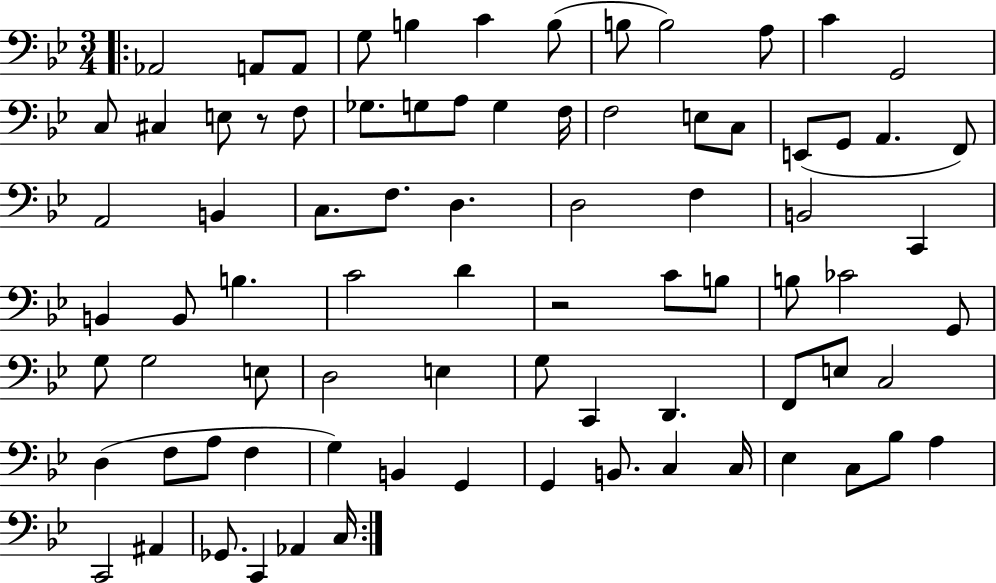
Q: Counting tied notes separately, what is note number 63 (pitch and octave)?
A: G3